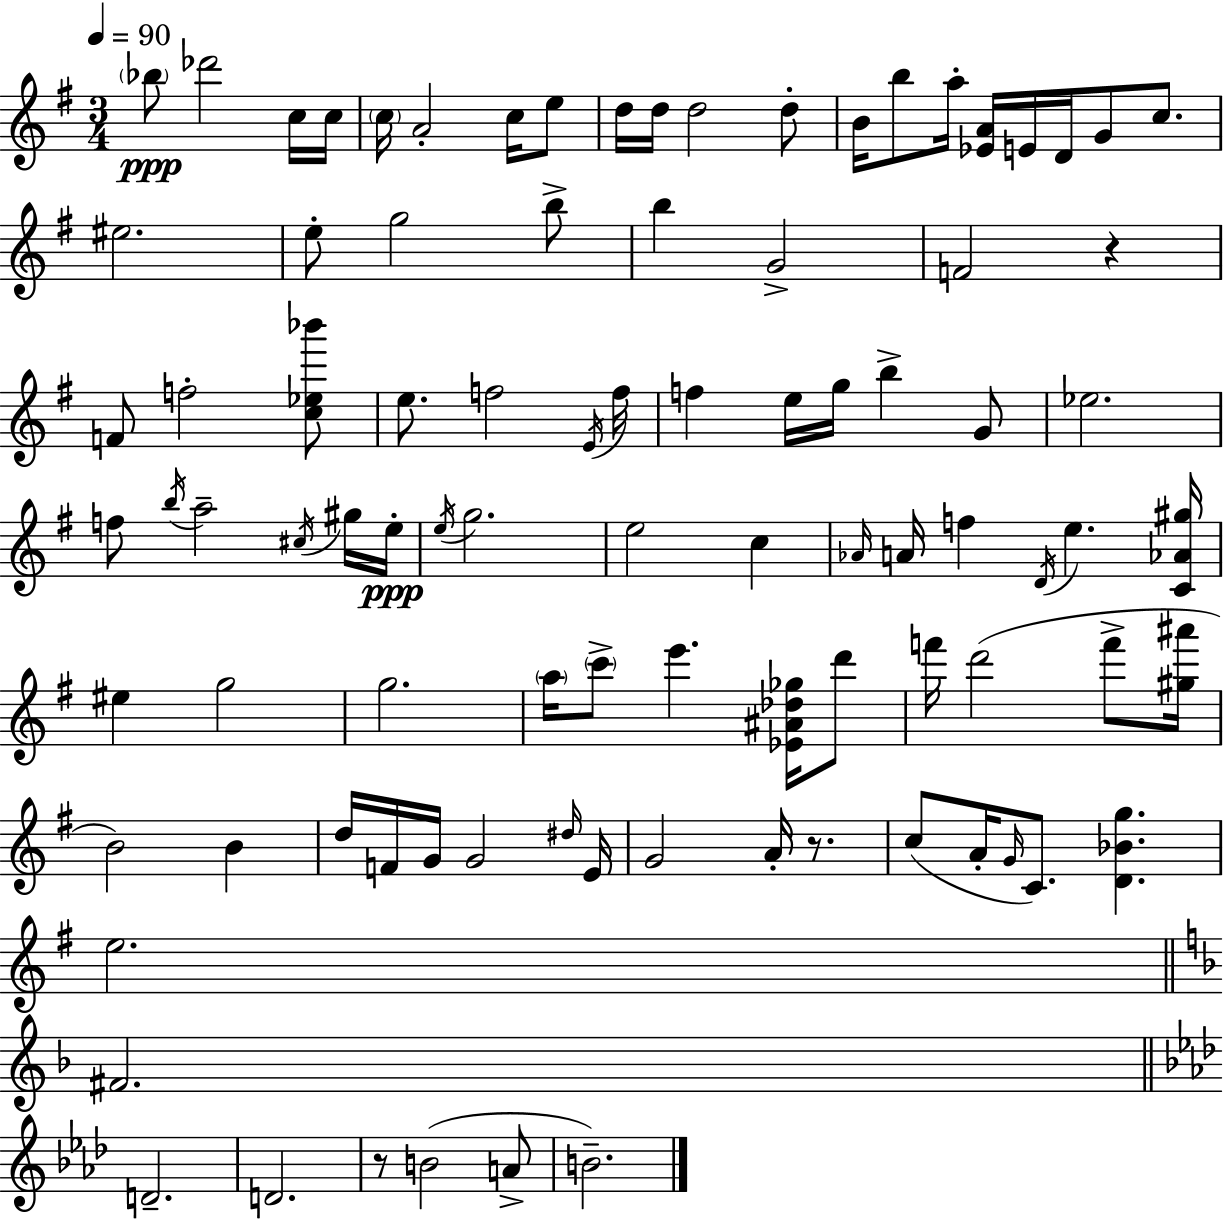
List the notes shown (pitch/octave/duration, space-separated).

Bb5/e Db6/h C5/s C5/s C5/s A4/h C5/s E5/e D5/s D5/s D5/h D5/e B4/s B5/e A5/s [Eb4,A4]/s E4/s D4/s G4/e C5/e. E#5/h. E5/e G5/h B5/e B5/q G4/h F4/h R/q F4/e F5/h [C5,Eb5,Bb6]/e E5/e. F5/h {E4/s} F5/s F5/q E5/s G5/s B5/q G4/e Eb5/h. F5/e {B5/s} A5/h {C#5/s} G#5/s E5/s {E5/s} G5/h. E5/h C5/q {Ab4/s} A4/s F5/q {D4/s} E5/q. [C4,Ab4,G#5]/s E#5/q G5/h G5/h. A5/s C6/e E6/q. [Eb4,A#4,Db5,Gb5]/s D6/e F6/s D6/h F6/e [G#5,A#6]/s B4/h B4/q D5/s F4/s G4/s G4/h {D#5/s} E4/s G4/h A4/s R/e. C5/e A4/s {G4/s} C4/e. [D4,Bb4,G5]/q. E5/h. F#4/h. D4/h. D4/h. R/e B4/h A4/e B4/h.